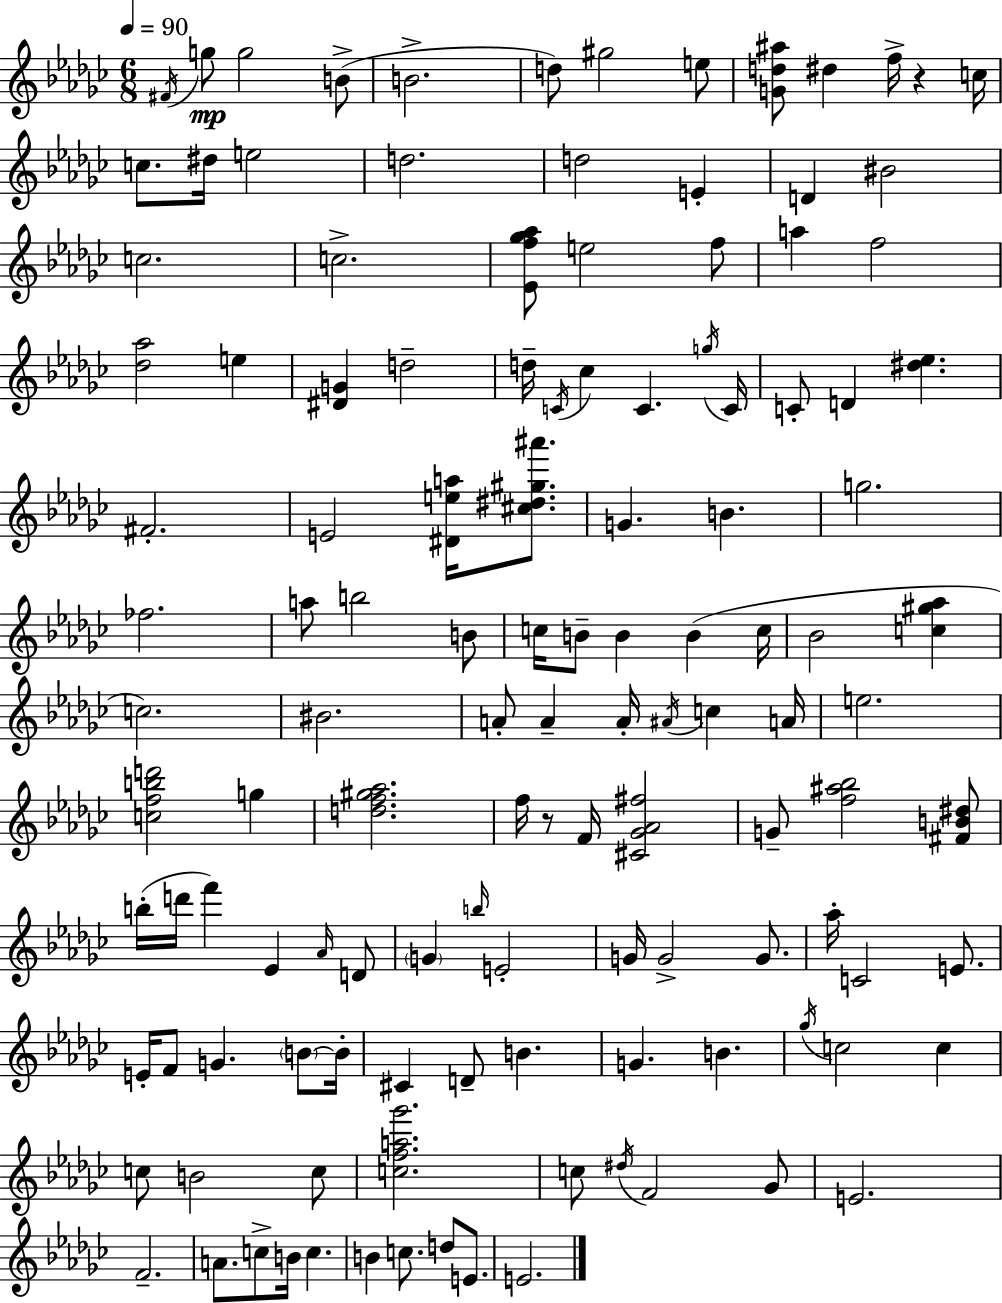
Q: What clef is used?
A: treble